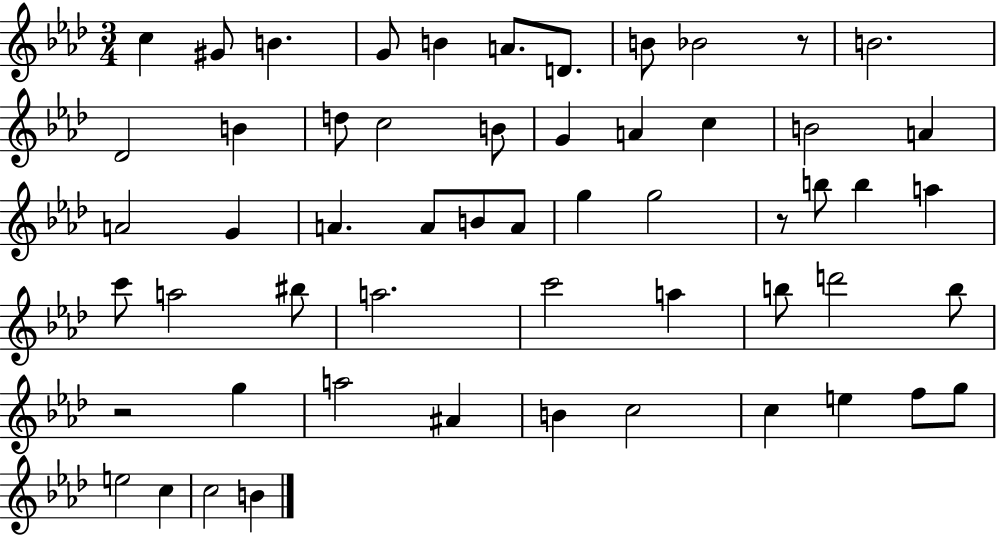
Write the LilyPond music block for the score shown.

{
  \clef treble
  \numericTimeSignature
  \time 3/4
  \key aes \major
  c''4 gis'8 b'4. | g'8 b'4 a'8. d'8. | b'8 bes'2 r8 | b'2. | \break des'2 b'4 | d''8 c''2 b'8 | g'4 a'4 c''4 | b'2 a'4 | \break a'2 g'4 | a'4. a'8 b'8 a'8 | g''4 g''2 | r8 b''8 b''4 a''4 | \break c'''8 a''2 bis''8 | a''2. | c'''2 a''4 | b''8 d'''2 b''8 | \break r2 g''4 | a''2 ais'4 | b'4 c''2 | c''4 e''4 f''8 g''8 | \break e''2 c''4 | c''2 b'4 | \bar "|."
}